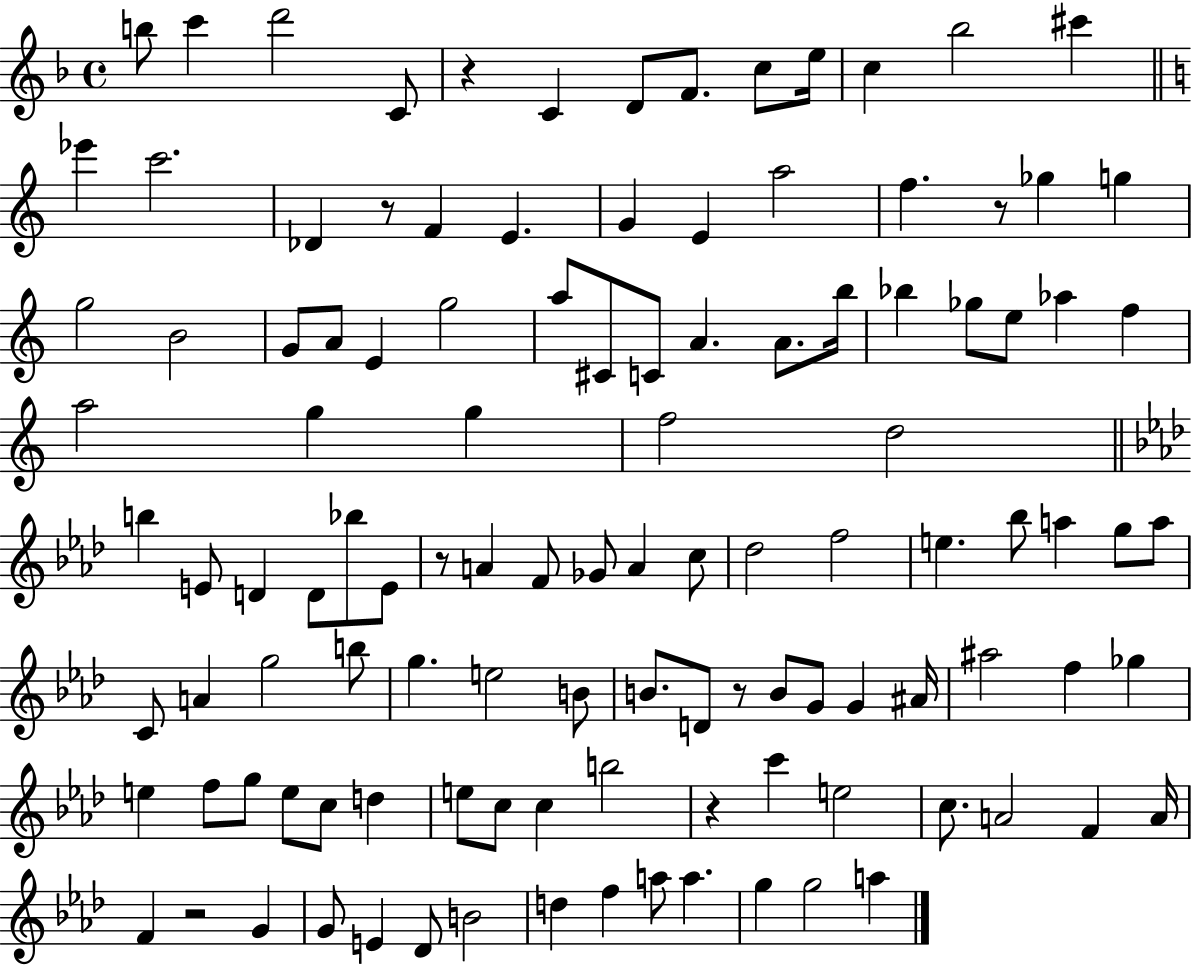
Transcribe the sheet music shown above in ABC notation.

X:1
T:
M:C
L:1/8
K:F
=b c'2 d'4 C | z2 C2 D F3/2 c e/2 | c2 b4 ^c'2 ||
K:C
_e'2 c'6 | _D2 z F2 E3 | G2 E2 a4 | f3 z _g2 =g2 |
g4 B4 | G A E2 g4 | a ^C =C A3 A3/2 b/2 | _b2 _g e _a2 f2 |
a4 g2 g2 | f4 d4 ||
K:Ab
=b2 =E =D2 =D _b =E | z =A2 F _G =A2 c | d4 f4 | =e3 b =a2 g =a |
C =A2 g4 =b | g3 =e4 =B | =B3/2 =D z =B G G2 ^A/2 | ^a4 f2 _g2 |
=e2 f g =e c =d2 | =e c c2 =b4 | z2 c'2 =e4 | c3/2 =A4 F2 =A/2 |
F2 z4 G2 | G =E2 D =B4 | =d2 f2 =a =a3 | g2 g4 =a2 |]